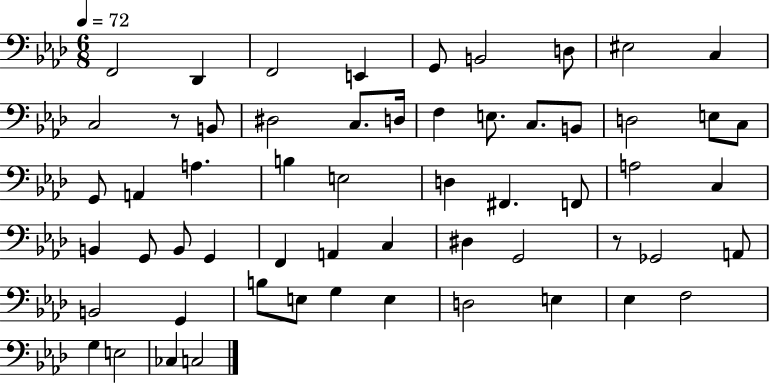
F2/h Db2/q F2/h E2/q G2/e B2/h D3/e E#3/h C3/q C3/h R/e B2/e D#3/h C3/e. D3/s F3/q E3/e. C3/e. B2/e D3/h E3/e C3/e G2/e A2/q A3/q. B3/q E3/h D3/q F#2/q. F2/e A3/h C3/q B2/q G2/e B2/e G2/q F2/q A2/q C3/q D#3/q G2/h R/e Gb2/h A2/e B2/h G2/q B3/e E3/e G3/q E3/q D3/h E3/q Eb3/q F3/h G3/q E3/h Cb3/q C3/h